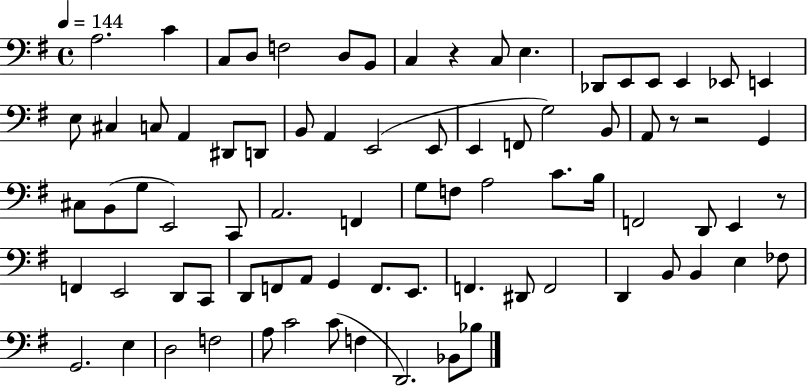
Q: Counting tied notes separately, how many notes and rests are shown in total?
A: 80